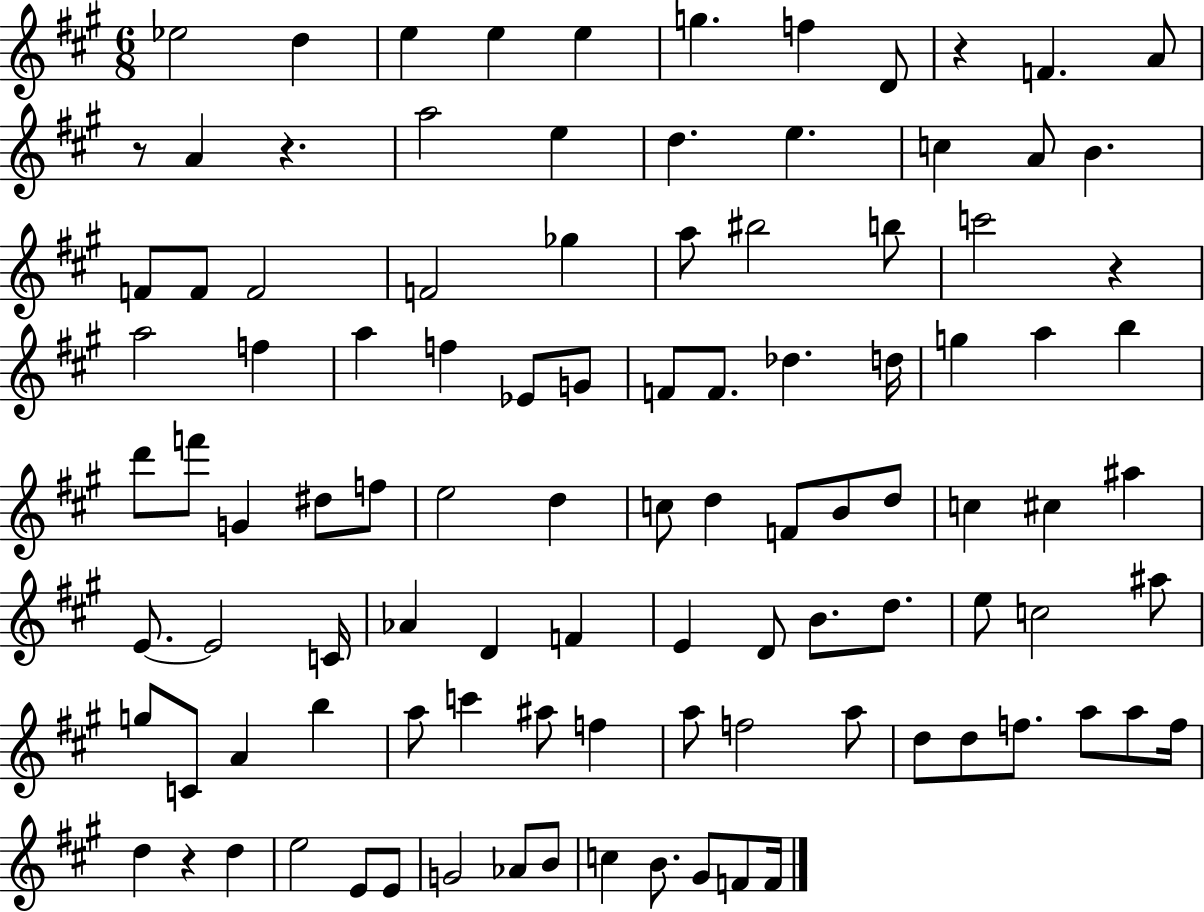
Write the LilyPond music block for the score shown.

{
  \clef treble
  \numericTimeSignature
  \time 6/8
  \key a \major
  ees''2 d''4 | e''4 e''4 e''4 | g''4. f''4 d'8 | r4 f'4. a'8 | \break r8 a'4 r4. | a''2 e''4 | d''4. e''4. | c''4 a'8 b'4. | \break f'8 f'8 f'2 | f'2 ges''4 | a''8 bis''2 b''8 | c'''2 r4 | \break a''2 f''4 | a''4 f''4 ees'8 g'8 | f'8 f'8. des''4. d''16 | g''4 a''4 b''4 | \break d'''8 f'''8 g'4 dis''8 f''8 | e''2 d''4 | c''8 d''4 f'8 b'8 d''8 | c''4 cis''4 ais''4 | \break e'8.~ e'2 c'16 | aes'4 d'4 f'4 | e'4 d'8 b'8. d''8. | e''8 c''2 ais''8 | \break g''8 c'8 a'4 b''4 | a''8 c'''4 ais''8 f''4 | a''8 f''2 a''8 | d''8 d''8 f''8. a''8 a''8 f''16 | \break d''4 r4 d''4 | e''2 e'8 e'8 | g'2 aes'8 b'8 | c''4 b'8. gis'8 f'8 f'16 | \break \bar "|."
}